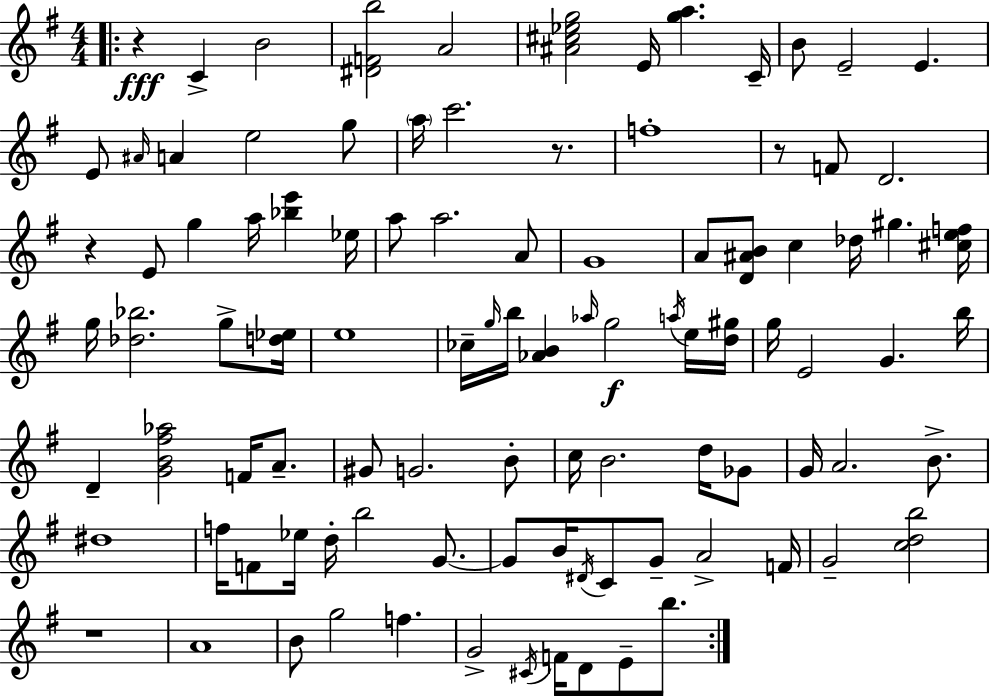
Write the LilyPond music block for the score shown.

{
  \clef treble
  \numericTimeSignature
  \time 4/4
  \key g \major
  \repeat volta 2 { \bar ".|:" r4\fff c'4-> b'2 | <dis' f' b''>2 a'2 | <ais' cis'' ees'' g''>2 e'16 <g'' a''>4. c'16-- | b'8 e'2-- e'4. | \break e'8 \grace { ais'16 } a'4 e''2 g''8 | \parenthesize a''16 c'''2. r8. | f''1-. | r8 f'8 d'2. | \break r4 e'8 g''4 a''16 <bes'' e'''>4 ees''16 | a''8 a''2. a'8 | g'1 | a'8 <d' ais' b'>8 c''4 des''16 gis''4. <cis'' e'' f''>16 | \break g''16 <des'' bes''>2. g''8-> <d'' ees''>16 | e''1 | ces''16-- \grace { g''16 } b''16 <aes' b'>4 \grace { aes''16 }\f g''2 \acciaccatura { a''16 } e''16 <d'' gis''>16 | g''16 e'2 g'4. b''16 | \break d'4-- <g' b' fis'' aes''>2 f'16 a'8.-- | gis'8 g'2. b'8-. | c''16 b'2. d''16 ges'8 | g'16 a'2. b'8.-> | \break dis''1 | f''16 f'8 ees''16 d''16-. b''2 g'8.~ | g'8 b'16 \acciaccatura { dis'16 } c'8 g'8-- a'2-> f'16 | g'2-- <c'' d'' b''>2 | \break r1 | a'1 | b'8 g''2 f''4. | g'2-> \acciaccatura { cis'16 } f'16 d'8 e'8-- b''8. | \break }
}